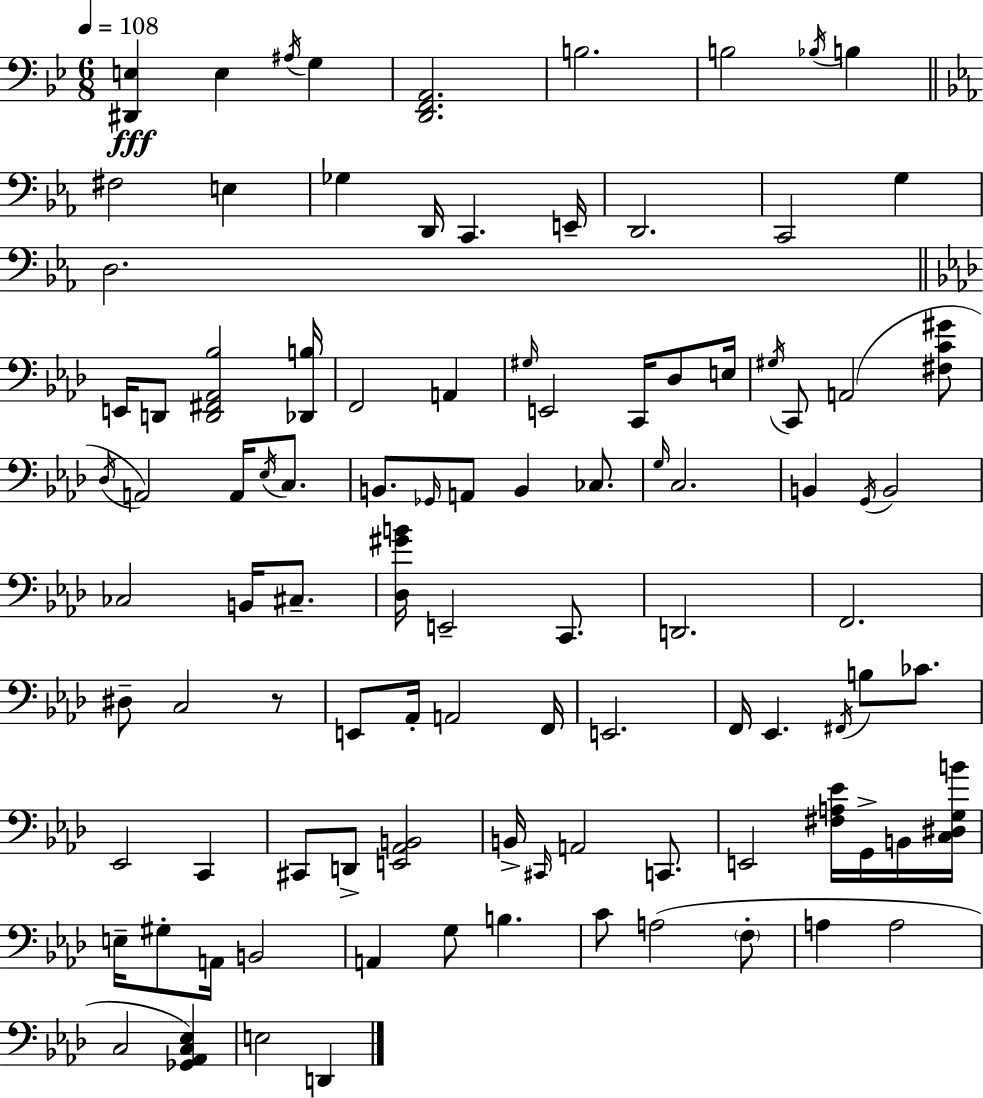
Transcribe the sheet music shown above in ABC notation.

X:1
T:
M:6/8
L:1/8
Q:1/4=108
K:Bb clef=bass
!fff![^D,,=E,]2 =E,2 {/^A,/2} G,2 | [D,,F,,A,,]6 | =B,6 | =B,4 {/_B,/2} =B,2 ||
K:Eb clef=bass
^F,4 =E,2 | _G,2 D,,/2 C,,3 !tenuto!=E,,/2 | D,,6 | C,,4 G,2 |
D,6 ||
K:Ab clef=bass
=E,,/2 =D,, [=D,,^F,,A,,B,]4 [_D,,=B,]/2 | F,,4 =A,,2 | {^G,/2} =E,,4 C,,/2 D, =E,/2 | {/^G,/2} C,, (=A,,4 [^F,C^G] |
{/D,/2} =A,,4) =A,,/2 {/E,/2} C,3/2 | =B,,3/2 {_G,,/2} =A,, =B,,2 _C,3/2 | {G,/2} C,6 | =B,,2 {/G,,/2} =B,,4 |
_C,4 =B,,/2 !tenuto!^C,3/2 | [D,^G=B]/2 !tenuto!=E,,4 C,,3/2 | =D,,6 | F,,6 |
!tenuto!^D, C,4 z | =E,, .A,,/2 =A,,4 F,,/2 | =E,,6 | F,,/2 E,,3 {/^F,,/2} =B, _C3/2 |
E,,4 C,,2 | ^C,, !accent!=D,, [=E,,A,,=B,,]4 | !accent!=B,,/2 {^C,,/2} =A,,4 =C,,3/2 | =E,,4 [^F,=A,_E]/2 !accent!G,,/2 =B,,/2 [C,^D,G,=B]/2 |
!tenuto!=E,/2 .^G, =A,,/2 =B,,4 | =A,,2 G, =B,3 | C (=A,4 .F, | =A,2 =A,4 |
C,4 [_G,,A,,C,E,]2) | =E,4 =D,,2 |]